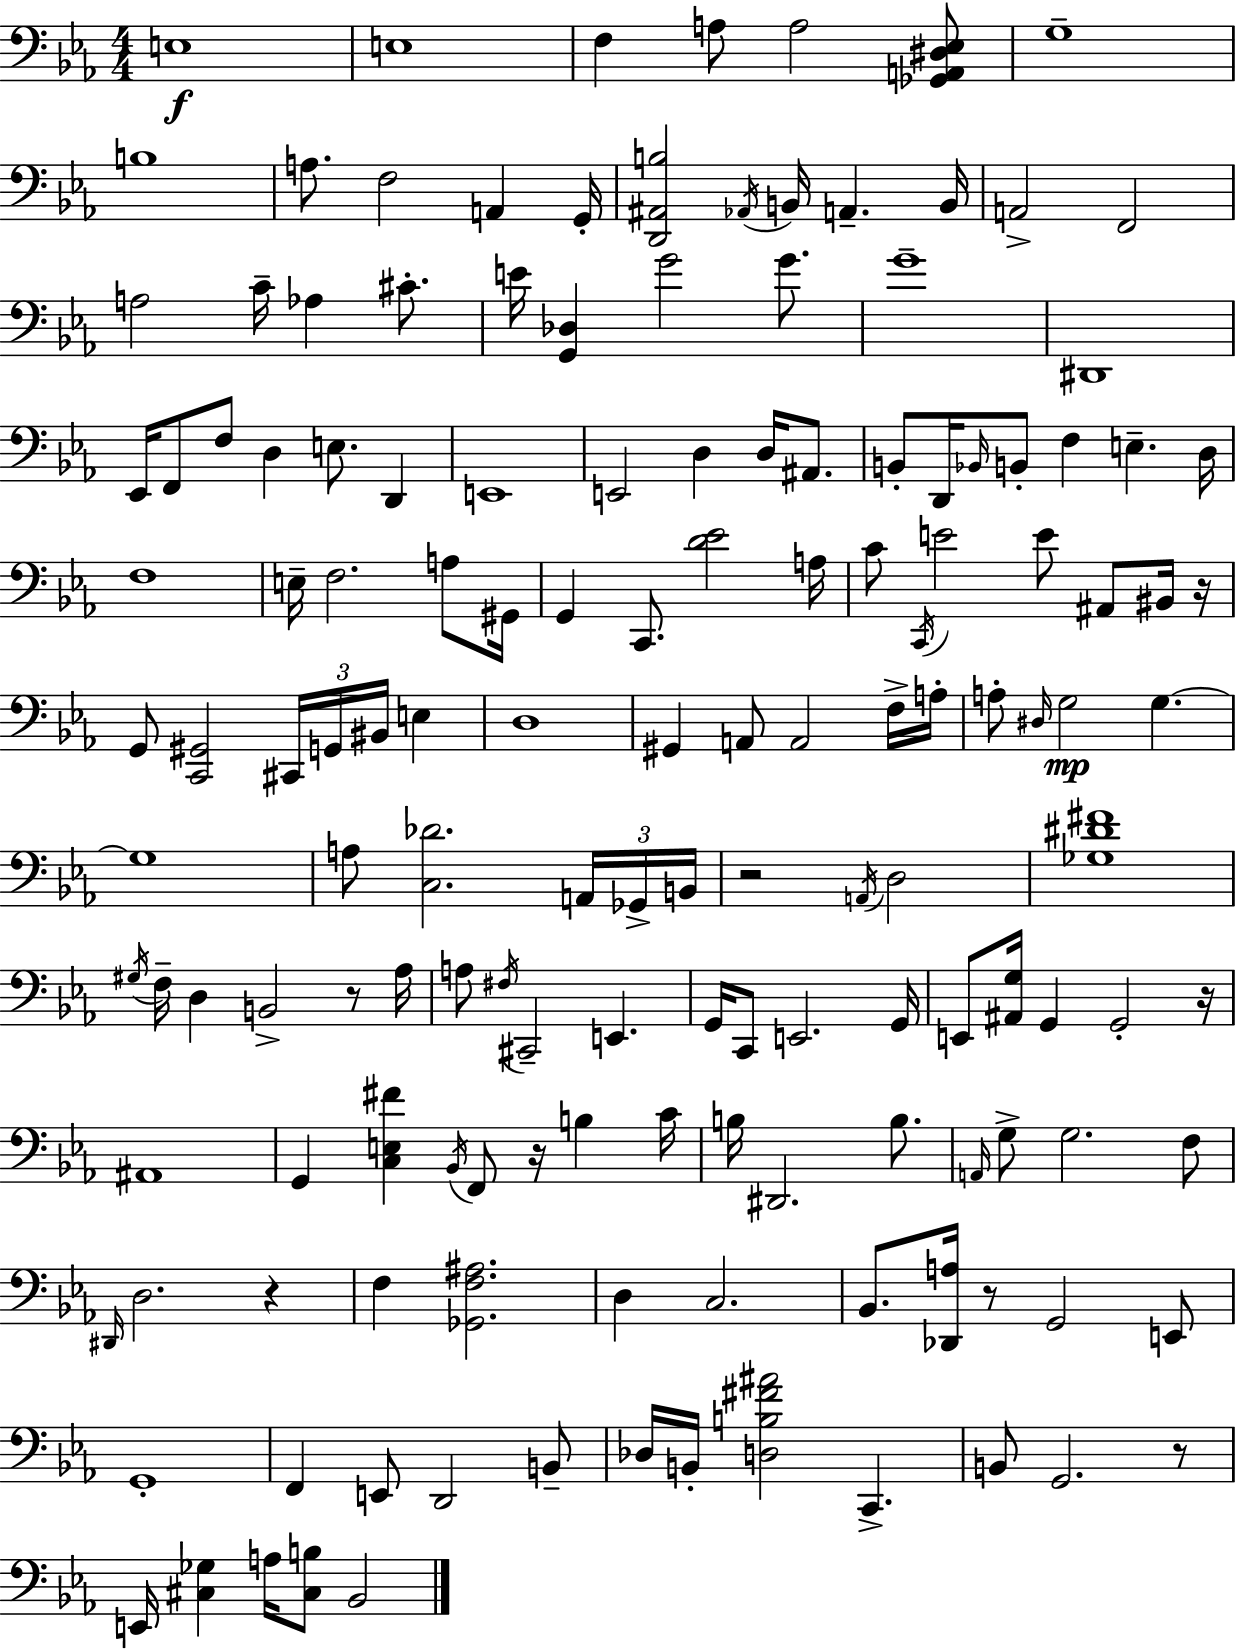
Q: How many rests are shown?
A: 8